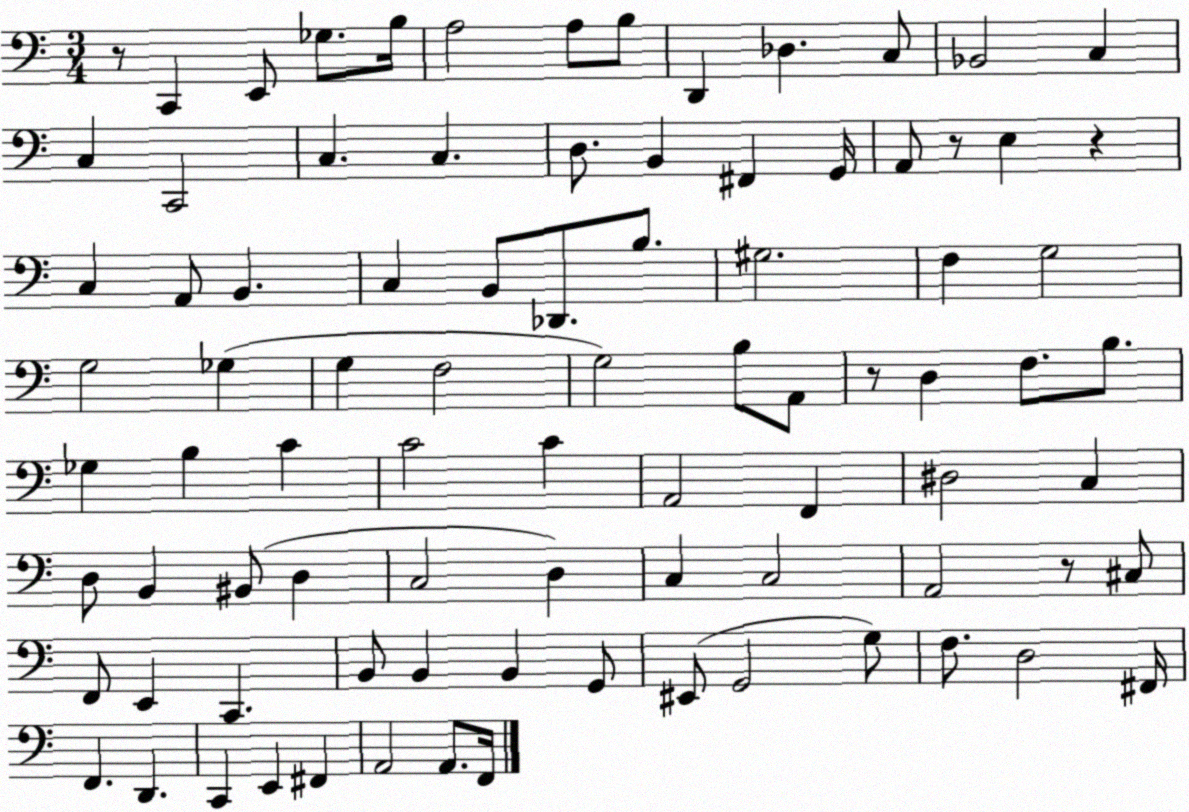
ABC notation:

X:1
T:
M:3/4
L:1/8
K:C clef=bass
z C,,2 E,, _G,3/2 B,/2 | A,4 A, B, | D,,2 _D,3 C, | _B,,4 C,2 |
C,2 C,,4 | C,3 C,3 | D,3/2 B,,2 ^F,,2 G,,/2 | A,, z E,2 z2 |
C,2 A,, B,,3 | C,2 B,, _D,,3/2 B,3/2 | ^G,6 | F,2 G,4 |
G,4 (_G,2 | G,2 F,4 | G,4) B, A,, | z D,2 F,3/2 B,3/2 |
_G,2 B,2 C2 | C4 C2 | A,,4 F,,2 | ^D,4 C,2 |
D, B,,2 (^B,, D,2 | C,4 D,2) | C,2 C,4 | A,,4 z ^C, |
F,, E,,2 C,,3 | B,, B,,2 B,,2 G,, | (^E,, G,,4 G,) | F,3/2 D,4 ^F,,/2 |
F,,3 D,,3 | C,,2 E,,2 ^F,,2 | A,,4 A,,3/2 F,,/2 |]